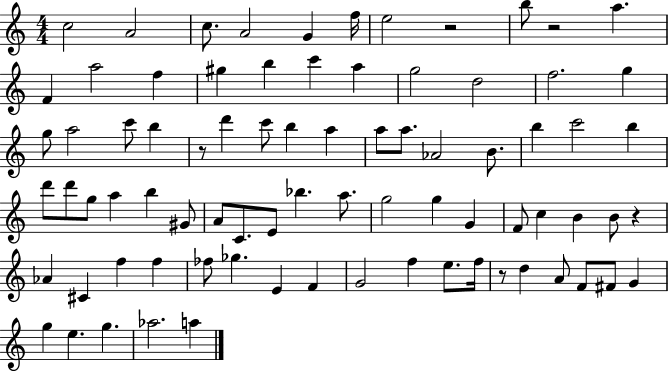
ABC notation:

X:1
T:
M:4/4
L:1/8
K:C
c4 A4 | c3/2 A4 G2 f/2 | e4 z4 | b z4 a3 |
F2 a4 f2 | ^g2 b2 c'2 a2 | g4 d4 | f6 g2 |
g a4 c' b2 | z d'2 c' b2 a2 | a a3/2 _A4 B3/2 | b2 c'4 b2 |
d' d' g a2 b2 ^G | A C3/2 E _b3 a3/2 | g4 g2 G2 | F c2 B2 B z2 |
_A2 ^C2 f2 f2 | _f _g3 E2 =F2 | G4 f2 e3/2 f/2 | z d2 A F ^F G2 |
g2 e3 g3 | _a6 =a2 |]